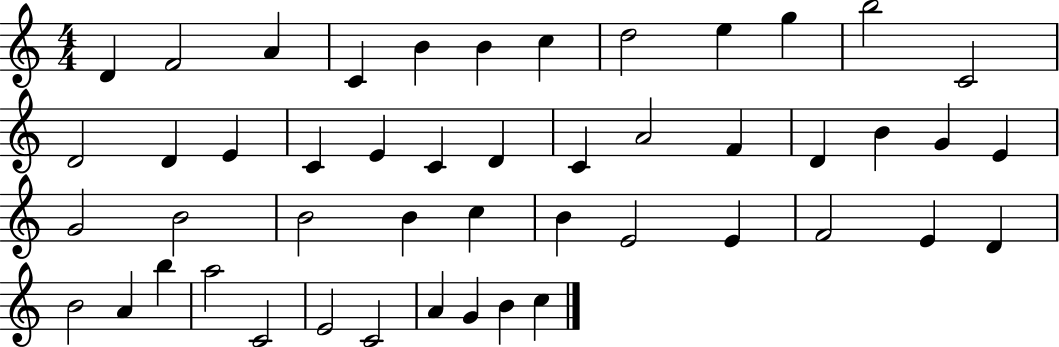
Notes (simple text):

D4/q F4/h A4/q C4/q B4/q B4/q C5/q D5/h E5/q G5/q B5/h C4/h D4/h D4/q E4/q C4/q E4/q C4/q D4/q C4/q A4/h F4/q D4/q B4/q G4/q E4/q G4/h B4/h B4/h B4/q C5/q B4/q E4/h E4/q F4/h E4/q D4/q B4/h A4/q B5/q A5/h C4/h E4/h C4/h A4/q G4/q B4/q C5/q